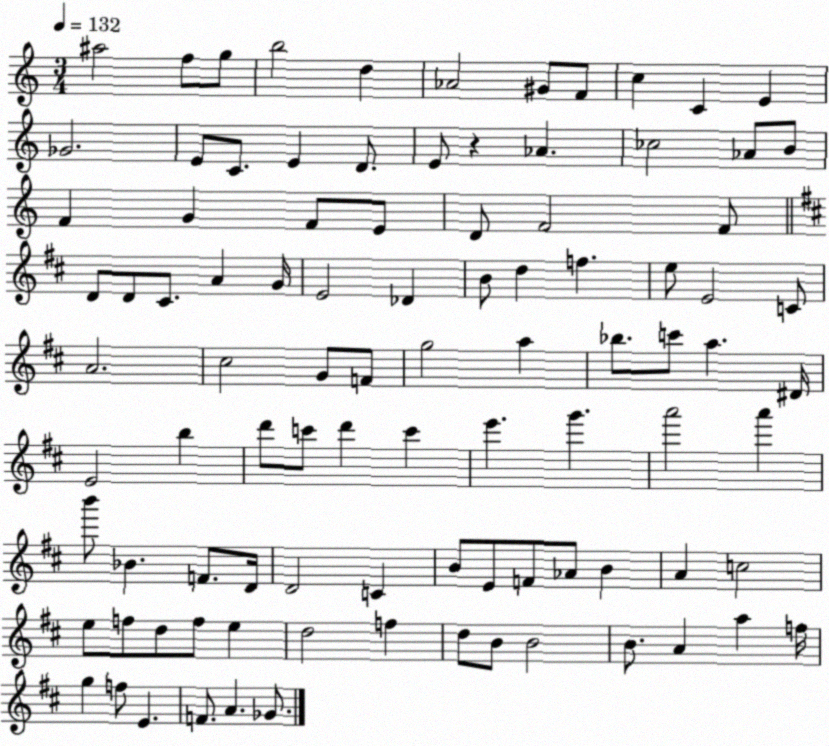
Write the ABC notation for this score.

X:1
T:
M:3/4
L:1/8
Q:1/4=132
K:C
^a4 f g | b4 d2 | _A4 ^G F | c2 C2 E2 |
_G6 | E C3/2 E2 D3/2 | E z2 _A3 | _c4 _A B |
F2 G2 F E | D F4 F ||
K:Bm
D D C3/2 A2 G/2 | E4 _D2 | B d2 =f3 | e E4 =C |
A6 | c4 G =F | g4 a2 | _b3/2 =c' a3 ^D/2 |
E4 b2 | d' =c' d'2 =c'2 | e'3 g'3 | a'4 a'2 |
b' _B3 =F3/2 D/2 | D4 =C2 | B E =F _A B2 | A2 =c4 |
e =f d =f e2 | d4 =f2 | d B B4 | B3/2 A2 a2 =f/2 |
g2 =f E3 | =F3/2 A3 _G3/2 |]